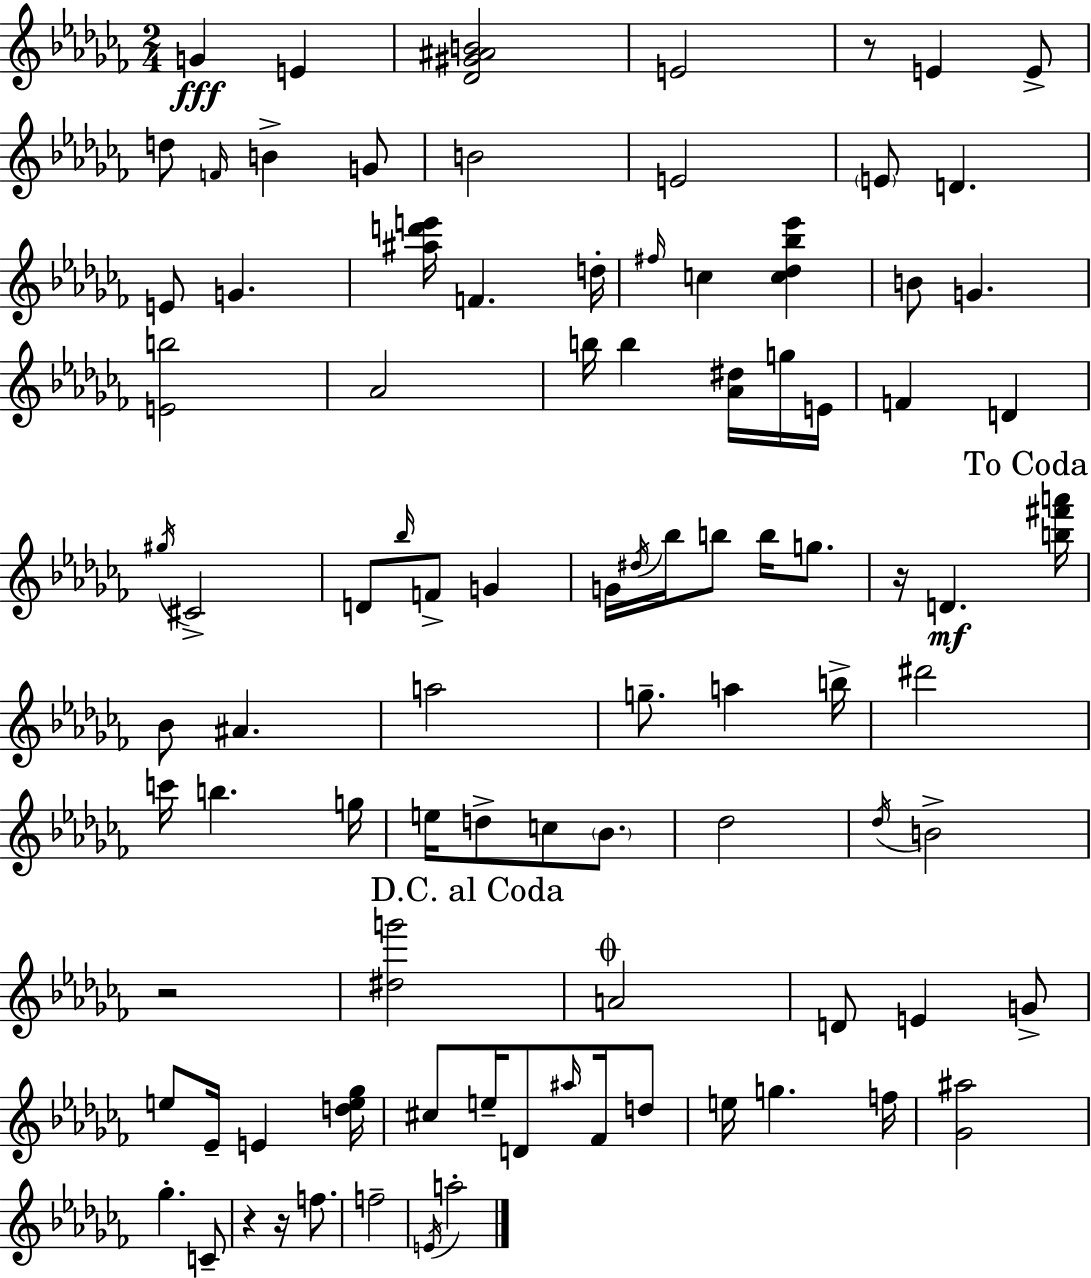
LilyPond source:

{
  \clef treble
  \numericTimeSignature
  \time 2/4
  \key aes \minor
  g'4\fff e'4 | <des' gis' ais' b'>2 | e'2 | r8 e'4 e'8-> | \break d''8 \grace { f'16 } b'4-> g'8 | b'2 | e'2 | \parenthesize e'8 d'4. | \break e'8 g'4. | <ais'' d''' e'''>16 f'4. d''16-. | \grace { fis''16 } c''4 <c'' des'' bes'' ees'''>4 | b'8 g'4. | \break <e' b''>2 | aes'2 | b''16 b''4 <aes' dis''>16 g''16 e'16 | f'4 d'4 | \break \acciaccatura { gis''16 } cis'2-> | d'8 \grace { bes''16 } f'8-> g'4 | g'16 \acciaccatura { dis''16 } bes''16 b''8 b''16 g''8. | r16 d'4.\mf <b'' fis''' a'''>16 | \break \once \override Score.RehearsalMark.break-visibility = #begin-of-line-invisible \once \override Score.RehearsalMark.self-alignment-X = #RIGHT \mark "To Coda" bes'8 ais'4. | a''2 | g''8.-- a''4 b''16-> | dis'''2 | \break c'''16 b''4. g''16 | e''16 d''8-> c''8 \parenthesize bes'8. | des''2 | \acciaccatura { des''16 } b'2-> | \break r2 | <dis'' g'''>2 | \once \override Score.RehearsalMark.break-visibility = #begin-of-line-invisible \once \override Score.RehearsalMark.self-alignment-X = #RIGHT \mark "D.C. al Coda" <>^\markup { \musicglyph "scripts.coda" } a'2 | d'8 e'4 g'8-> | \break e''8 ees'16-- e'4 <d'' e'' ges''>16 | cis''8 e''16-- d'8 \grace { ais''16 } fes'16 d''8 | e''16 g''4. f''16 | <ges' ais''>2 | \break ges''4.-. c'8-- | r4 r16 f''8. | f''2-- | \acciaccatura { e'16 } a''2-. | \break \bar "|."
}